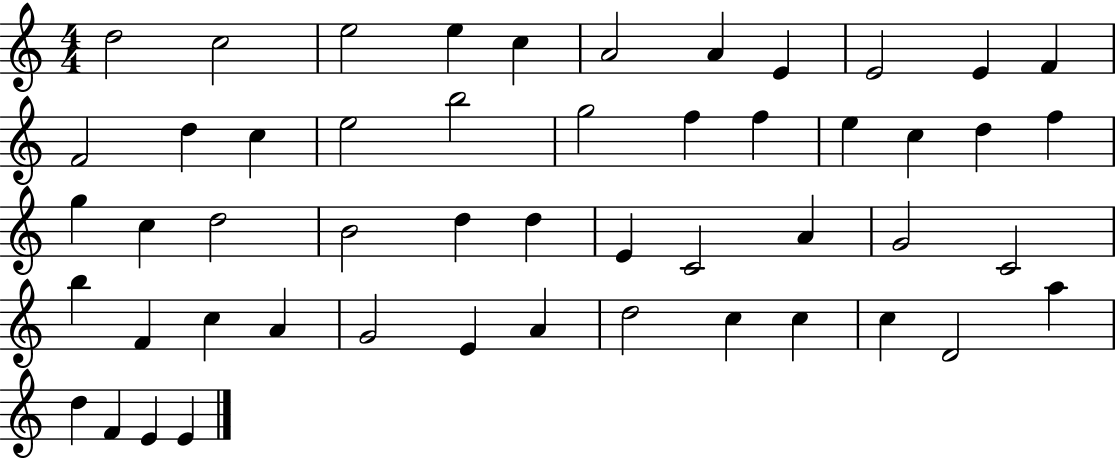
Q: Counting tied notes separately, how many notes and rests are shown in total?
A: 51